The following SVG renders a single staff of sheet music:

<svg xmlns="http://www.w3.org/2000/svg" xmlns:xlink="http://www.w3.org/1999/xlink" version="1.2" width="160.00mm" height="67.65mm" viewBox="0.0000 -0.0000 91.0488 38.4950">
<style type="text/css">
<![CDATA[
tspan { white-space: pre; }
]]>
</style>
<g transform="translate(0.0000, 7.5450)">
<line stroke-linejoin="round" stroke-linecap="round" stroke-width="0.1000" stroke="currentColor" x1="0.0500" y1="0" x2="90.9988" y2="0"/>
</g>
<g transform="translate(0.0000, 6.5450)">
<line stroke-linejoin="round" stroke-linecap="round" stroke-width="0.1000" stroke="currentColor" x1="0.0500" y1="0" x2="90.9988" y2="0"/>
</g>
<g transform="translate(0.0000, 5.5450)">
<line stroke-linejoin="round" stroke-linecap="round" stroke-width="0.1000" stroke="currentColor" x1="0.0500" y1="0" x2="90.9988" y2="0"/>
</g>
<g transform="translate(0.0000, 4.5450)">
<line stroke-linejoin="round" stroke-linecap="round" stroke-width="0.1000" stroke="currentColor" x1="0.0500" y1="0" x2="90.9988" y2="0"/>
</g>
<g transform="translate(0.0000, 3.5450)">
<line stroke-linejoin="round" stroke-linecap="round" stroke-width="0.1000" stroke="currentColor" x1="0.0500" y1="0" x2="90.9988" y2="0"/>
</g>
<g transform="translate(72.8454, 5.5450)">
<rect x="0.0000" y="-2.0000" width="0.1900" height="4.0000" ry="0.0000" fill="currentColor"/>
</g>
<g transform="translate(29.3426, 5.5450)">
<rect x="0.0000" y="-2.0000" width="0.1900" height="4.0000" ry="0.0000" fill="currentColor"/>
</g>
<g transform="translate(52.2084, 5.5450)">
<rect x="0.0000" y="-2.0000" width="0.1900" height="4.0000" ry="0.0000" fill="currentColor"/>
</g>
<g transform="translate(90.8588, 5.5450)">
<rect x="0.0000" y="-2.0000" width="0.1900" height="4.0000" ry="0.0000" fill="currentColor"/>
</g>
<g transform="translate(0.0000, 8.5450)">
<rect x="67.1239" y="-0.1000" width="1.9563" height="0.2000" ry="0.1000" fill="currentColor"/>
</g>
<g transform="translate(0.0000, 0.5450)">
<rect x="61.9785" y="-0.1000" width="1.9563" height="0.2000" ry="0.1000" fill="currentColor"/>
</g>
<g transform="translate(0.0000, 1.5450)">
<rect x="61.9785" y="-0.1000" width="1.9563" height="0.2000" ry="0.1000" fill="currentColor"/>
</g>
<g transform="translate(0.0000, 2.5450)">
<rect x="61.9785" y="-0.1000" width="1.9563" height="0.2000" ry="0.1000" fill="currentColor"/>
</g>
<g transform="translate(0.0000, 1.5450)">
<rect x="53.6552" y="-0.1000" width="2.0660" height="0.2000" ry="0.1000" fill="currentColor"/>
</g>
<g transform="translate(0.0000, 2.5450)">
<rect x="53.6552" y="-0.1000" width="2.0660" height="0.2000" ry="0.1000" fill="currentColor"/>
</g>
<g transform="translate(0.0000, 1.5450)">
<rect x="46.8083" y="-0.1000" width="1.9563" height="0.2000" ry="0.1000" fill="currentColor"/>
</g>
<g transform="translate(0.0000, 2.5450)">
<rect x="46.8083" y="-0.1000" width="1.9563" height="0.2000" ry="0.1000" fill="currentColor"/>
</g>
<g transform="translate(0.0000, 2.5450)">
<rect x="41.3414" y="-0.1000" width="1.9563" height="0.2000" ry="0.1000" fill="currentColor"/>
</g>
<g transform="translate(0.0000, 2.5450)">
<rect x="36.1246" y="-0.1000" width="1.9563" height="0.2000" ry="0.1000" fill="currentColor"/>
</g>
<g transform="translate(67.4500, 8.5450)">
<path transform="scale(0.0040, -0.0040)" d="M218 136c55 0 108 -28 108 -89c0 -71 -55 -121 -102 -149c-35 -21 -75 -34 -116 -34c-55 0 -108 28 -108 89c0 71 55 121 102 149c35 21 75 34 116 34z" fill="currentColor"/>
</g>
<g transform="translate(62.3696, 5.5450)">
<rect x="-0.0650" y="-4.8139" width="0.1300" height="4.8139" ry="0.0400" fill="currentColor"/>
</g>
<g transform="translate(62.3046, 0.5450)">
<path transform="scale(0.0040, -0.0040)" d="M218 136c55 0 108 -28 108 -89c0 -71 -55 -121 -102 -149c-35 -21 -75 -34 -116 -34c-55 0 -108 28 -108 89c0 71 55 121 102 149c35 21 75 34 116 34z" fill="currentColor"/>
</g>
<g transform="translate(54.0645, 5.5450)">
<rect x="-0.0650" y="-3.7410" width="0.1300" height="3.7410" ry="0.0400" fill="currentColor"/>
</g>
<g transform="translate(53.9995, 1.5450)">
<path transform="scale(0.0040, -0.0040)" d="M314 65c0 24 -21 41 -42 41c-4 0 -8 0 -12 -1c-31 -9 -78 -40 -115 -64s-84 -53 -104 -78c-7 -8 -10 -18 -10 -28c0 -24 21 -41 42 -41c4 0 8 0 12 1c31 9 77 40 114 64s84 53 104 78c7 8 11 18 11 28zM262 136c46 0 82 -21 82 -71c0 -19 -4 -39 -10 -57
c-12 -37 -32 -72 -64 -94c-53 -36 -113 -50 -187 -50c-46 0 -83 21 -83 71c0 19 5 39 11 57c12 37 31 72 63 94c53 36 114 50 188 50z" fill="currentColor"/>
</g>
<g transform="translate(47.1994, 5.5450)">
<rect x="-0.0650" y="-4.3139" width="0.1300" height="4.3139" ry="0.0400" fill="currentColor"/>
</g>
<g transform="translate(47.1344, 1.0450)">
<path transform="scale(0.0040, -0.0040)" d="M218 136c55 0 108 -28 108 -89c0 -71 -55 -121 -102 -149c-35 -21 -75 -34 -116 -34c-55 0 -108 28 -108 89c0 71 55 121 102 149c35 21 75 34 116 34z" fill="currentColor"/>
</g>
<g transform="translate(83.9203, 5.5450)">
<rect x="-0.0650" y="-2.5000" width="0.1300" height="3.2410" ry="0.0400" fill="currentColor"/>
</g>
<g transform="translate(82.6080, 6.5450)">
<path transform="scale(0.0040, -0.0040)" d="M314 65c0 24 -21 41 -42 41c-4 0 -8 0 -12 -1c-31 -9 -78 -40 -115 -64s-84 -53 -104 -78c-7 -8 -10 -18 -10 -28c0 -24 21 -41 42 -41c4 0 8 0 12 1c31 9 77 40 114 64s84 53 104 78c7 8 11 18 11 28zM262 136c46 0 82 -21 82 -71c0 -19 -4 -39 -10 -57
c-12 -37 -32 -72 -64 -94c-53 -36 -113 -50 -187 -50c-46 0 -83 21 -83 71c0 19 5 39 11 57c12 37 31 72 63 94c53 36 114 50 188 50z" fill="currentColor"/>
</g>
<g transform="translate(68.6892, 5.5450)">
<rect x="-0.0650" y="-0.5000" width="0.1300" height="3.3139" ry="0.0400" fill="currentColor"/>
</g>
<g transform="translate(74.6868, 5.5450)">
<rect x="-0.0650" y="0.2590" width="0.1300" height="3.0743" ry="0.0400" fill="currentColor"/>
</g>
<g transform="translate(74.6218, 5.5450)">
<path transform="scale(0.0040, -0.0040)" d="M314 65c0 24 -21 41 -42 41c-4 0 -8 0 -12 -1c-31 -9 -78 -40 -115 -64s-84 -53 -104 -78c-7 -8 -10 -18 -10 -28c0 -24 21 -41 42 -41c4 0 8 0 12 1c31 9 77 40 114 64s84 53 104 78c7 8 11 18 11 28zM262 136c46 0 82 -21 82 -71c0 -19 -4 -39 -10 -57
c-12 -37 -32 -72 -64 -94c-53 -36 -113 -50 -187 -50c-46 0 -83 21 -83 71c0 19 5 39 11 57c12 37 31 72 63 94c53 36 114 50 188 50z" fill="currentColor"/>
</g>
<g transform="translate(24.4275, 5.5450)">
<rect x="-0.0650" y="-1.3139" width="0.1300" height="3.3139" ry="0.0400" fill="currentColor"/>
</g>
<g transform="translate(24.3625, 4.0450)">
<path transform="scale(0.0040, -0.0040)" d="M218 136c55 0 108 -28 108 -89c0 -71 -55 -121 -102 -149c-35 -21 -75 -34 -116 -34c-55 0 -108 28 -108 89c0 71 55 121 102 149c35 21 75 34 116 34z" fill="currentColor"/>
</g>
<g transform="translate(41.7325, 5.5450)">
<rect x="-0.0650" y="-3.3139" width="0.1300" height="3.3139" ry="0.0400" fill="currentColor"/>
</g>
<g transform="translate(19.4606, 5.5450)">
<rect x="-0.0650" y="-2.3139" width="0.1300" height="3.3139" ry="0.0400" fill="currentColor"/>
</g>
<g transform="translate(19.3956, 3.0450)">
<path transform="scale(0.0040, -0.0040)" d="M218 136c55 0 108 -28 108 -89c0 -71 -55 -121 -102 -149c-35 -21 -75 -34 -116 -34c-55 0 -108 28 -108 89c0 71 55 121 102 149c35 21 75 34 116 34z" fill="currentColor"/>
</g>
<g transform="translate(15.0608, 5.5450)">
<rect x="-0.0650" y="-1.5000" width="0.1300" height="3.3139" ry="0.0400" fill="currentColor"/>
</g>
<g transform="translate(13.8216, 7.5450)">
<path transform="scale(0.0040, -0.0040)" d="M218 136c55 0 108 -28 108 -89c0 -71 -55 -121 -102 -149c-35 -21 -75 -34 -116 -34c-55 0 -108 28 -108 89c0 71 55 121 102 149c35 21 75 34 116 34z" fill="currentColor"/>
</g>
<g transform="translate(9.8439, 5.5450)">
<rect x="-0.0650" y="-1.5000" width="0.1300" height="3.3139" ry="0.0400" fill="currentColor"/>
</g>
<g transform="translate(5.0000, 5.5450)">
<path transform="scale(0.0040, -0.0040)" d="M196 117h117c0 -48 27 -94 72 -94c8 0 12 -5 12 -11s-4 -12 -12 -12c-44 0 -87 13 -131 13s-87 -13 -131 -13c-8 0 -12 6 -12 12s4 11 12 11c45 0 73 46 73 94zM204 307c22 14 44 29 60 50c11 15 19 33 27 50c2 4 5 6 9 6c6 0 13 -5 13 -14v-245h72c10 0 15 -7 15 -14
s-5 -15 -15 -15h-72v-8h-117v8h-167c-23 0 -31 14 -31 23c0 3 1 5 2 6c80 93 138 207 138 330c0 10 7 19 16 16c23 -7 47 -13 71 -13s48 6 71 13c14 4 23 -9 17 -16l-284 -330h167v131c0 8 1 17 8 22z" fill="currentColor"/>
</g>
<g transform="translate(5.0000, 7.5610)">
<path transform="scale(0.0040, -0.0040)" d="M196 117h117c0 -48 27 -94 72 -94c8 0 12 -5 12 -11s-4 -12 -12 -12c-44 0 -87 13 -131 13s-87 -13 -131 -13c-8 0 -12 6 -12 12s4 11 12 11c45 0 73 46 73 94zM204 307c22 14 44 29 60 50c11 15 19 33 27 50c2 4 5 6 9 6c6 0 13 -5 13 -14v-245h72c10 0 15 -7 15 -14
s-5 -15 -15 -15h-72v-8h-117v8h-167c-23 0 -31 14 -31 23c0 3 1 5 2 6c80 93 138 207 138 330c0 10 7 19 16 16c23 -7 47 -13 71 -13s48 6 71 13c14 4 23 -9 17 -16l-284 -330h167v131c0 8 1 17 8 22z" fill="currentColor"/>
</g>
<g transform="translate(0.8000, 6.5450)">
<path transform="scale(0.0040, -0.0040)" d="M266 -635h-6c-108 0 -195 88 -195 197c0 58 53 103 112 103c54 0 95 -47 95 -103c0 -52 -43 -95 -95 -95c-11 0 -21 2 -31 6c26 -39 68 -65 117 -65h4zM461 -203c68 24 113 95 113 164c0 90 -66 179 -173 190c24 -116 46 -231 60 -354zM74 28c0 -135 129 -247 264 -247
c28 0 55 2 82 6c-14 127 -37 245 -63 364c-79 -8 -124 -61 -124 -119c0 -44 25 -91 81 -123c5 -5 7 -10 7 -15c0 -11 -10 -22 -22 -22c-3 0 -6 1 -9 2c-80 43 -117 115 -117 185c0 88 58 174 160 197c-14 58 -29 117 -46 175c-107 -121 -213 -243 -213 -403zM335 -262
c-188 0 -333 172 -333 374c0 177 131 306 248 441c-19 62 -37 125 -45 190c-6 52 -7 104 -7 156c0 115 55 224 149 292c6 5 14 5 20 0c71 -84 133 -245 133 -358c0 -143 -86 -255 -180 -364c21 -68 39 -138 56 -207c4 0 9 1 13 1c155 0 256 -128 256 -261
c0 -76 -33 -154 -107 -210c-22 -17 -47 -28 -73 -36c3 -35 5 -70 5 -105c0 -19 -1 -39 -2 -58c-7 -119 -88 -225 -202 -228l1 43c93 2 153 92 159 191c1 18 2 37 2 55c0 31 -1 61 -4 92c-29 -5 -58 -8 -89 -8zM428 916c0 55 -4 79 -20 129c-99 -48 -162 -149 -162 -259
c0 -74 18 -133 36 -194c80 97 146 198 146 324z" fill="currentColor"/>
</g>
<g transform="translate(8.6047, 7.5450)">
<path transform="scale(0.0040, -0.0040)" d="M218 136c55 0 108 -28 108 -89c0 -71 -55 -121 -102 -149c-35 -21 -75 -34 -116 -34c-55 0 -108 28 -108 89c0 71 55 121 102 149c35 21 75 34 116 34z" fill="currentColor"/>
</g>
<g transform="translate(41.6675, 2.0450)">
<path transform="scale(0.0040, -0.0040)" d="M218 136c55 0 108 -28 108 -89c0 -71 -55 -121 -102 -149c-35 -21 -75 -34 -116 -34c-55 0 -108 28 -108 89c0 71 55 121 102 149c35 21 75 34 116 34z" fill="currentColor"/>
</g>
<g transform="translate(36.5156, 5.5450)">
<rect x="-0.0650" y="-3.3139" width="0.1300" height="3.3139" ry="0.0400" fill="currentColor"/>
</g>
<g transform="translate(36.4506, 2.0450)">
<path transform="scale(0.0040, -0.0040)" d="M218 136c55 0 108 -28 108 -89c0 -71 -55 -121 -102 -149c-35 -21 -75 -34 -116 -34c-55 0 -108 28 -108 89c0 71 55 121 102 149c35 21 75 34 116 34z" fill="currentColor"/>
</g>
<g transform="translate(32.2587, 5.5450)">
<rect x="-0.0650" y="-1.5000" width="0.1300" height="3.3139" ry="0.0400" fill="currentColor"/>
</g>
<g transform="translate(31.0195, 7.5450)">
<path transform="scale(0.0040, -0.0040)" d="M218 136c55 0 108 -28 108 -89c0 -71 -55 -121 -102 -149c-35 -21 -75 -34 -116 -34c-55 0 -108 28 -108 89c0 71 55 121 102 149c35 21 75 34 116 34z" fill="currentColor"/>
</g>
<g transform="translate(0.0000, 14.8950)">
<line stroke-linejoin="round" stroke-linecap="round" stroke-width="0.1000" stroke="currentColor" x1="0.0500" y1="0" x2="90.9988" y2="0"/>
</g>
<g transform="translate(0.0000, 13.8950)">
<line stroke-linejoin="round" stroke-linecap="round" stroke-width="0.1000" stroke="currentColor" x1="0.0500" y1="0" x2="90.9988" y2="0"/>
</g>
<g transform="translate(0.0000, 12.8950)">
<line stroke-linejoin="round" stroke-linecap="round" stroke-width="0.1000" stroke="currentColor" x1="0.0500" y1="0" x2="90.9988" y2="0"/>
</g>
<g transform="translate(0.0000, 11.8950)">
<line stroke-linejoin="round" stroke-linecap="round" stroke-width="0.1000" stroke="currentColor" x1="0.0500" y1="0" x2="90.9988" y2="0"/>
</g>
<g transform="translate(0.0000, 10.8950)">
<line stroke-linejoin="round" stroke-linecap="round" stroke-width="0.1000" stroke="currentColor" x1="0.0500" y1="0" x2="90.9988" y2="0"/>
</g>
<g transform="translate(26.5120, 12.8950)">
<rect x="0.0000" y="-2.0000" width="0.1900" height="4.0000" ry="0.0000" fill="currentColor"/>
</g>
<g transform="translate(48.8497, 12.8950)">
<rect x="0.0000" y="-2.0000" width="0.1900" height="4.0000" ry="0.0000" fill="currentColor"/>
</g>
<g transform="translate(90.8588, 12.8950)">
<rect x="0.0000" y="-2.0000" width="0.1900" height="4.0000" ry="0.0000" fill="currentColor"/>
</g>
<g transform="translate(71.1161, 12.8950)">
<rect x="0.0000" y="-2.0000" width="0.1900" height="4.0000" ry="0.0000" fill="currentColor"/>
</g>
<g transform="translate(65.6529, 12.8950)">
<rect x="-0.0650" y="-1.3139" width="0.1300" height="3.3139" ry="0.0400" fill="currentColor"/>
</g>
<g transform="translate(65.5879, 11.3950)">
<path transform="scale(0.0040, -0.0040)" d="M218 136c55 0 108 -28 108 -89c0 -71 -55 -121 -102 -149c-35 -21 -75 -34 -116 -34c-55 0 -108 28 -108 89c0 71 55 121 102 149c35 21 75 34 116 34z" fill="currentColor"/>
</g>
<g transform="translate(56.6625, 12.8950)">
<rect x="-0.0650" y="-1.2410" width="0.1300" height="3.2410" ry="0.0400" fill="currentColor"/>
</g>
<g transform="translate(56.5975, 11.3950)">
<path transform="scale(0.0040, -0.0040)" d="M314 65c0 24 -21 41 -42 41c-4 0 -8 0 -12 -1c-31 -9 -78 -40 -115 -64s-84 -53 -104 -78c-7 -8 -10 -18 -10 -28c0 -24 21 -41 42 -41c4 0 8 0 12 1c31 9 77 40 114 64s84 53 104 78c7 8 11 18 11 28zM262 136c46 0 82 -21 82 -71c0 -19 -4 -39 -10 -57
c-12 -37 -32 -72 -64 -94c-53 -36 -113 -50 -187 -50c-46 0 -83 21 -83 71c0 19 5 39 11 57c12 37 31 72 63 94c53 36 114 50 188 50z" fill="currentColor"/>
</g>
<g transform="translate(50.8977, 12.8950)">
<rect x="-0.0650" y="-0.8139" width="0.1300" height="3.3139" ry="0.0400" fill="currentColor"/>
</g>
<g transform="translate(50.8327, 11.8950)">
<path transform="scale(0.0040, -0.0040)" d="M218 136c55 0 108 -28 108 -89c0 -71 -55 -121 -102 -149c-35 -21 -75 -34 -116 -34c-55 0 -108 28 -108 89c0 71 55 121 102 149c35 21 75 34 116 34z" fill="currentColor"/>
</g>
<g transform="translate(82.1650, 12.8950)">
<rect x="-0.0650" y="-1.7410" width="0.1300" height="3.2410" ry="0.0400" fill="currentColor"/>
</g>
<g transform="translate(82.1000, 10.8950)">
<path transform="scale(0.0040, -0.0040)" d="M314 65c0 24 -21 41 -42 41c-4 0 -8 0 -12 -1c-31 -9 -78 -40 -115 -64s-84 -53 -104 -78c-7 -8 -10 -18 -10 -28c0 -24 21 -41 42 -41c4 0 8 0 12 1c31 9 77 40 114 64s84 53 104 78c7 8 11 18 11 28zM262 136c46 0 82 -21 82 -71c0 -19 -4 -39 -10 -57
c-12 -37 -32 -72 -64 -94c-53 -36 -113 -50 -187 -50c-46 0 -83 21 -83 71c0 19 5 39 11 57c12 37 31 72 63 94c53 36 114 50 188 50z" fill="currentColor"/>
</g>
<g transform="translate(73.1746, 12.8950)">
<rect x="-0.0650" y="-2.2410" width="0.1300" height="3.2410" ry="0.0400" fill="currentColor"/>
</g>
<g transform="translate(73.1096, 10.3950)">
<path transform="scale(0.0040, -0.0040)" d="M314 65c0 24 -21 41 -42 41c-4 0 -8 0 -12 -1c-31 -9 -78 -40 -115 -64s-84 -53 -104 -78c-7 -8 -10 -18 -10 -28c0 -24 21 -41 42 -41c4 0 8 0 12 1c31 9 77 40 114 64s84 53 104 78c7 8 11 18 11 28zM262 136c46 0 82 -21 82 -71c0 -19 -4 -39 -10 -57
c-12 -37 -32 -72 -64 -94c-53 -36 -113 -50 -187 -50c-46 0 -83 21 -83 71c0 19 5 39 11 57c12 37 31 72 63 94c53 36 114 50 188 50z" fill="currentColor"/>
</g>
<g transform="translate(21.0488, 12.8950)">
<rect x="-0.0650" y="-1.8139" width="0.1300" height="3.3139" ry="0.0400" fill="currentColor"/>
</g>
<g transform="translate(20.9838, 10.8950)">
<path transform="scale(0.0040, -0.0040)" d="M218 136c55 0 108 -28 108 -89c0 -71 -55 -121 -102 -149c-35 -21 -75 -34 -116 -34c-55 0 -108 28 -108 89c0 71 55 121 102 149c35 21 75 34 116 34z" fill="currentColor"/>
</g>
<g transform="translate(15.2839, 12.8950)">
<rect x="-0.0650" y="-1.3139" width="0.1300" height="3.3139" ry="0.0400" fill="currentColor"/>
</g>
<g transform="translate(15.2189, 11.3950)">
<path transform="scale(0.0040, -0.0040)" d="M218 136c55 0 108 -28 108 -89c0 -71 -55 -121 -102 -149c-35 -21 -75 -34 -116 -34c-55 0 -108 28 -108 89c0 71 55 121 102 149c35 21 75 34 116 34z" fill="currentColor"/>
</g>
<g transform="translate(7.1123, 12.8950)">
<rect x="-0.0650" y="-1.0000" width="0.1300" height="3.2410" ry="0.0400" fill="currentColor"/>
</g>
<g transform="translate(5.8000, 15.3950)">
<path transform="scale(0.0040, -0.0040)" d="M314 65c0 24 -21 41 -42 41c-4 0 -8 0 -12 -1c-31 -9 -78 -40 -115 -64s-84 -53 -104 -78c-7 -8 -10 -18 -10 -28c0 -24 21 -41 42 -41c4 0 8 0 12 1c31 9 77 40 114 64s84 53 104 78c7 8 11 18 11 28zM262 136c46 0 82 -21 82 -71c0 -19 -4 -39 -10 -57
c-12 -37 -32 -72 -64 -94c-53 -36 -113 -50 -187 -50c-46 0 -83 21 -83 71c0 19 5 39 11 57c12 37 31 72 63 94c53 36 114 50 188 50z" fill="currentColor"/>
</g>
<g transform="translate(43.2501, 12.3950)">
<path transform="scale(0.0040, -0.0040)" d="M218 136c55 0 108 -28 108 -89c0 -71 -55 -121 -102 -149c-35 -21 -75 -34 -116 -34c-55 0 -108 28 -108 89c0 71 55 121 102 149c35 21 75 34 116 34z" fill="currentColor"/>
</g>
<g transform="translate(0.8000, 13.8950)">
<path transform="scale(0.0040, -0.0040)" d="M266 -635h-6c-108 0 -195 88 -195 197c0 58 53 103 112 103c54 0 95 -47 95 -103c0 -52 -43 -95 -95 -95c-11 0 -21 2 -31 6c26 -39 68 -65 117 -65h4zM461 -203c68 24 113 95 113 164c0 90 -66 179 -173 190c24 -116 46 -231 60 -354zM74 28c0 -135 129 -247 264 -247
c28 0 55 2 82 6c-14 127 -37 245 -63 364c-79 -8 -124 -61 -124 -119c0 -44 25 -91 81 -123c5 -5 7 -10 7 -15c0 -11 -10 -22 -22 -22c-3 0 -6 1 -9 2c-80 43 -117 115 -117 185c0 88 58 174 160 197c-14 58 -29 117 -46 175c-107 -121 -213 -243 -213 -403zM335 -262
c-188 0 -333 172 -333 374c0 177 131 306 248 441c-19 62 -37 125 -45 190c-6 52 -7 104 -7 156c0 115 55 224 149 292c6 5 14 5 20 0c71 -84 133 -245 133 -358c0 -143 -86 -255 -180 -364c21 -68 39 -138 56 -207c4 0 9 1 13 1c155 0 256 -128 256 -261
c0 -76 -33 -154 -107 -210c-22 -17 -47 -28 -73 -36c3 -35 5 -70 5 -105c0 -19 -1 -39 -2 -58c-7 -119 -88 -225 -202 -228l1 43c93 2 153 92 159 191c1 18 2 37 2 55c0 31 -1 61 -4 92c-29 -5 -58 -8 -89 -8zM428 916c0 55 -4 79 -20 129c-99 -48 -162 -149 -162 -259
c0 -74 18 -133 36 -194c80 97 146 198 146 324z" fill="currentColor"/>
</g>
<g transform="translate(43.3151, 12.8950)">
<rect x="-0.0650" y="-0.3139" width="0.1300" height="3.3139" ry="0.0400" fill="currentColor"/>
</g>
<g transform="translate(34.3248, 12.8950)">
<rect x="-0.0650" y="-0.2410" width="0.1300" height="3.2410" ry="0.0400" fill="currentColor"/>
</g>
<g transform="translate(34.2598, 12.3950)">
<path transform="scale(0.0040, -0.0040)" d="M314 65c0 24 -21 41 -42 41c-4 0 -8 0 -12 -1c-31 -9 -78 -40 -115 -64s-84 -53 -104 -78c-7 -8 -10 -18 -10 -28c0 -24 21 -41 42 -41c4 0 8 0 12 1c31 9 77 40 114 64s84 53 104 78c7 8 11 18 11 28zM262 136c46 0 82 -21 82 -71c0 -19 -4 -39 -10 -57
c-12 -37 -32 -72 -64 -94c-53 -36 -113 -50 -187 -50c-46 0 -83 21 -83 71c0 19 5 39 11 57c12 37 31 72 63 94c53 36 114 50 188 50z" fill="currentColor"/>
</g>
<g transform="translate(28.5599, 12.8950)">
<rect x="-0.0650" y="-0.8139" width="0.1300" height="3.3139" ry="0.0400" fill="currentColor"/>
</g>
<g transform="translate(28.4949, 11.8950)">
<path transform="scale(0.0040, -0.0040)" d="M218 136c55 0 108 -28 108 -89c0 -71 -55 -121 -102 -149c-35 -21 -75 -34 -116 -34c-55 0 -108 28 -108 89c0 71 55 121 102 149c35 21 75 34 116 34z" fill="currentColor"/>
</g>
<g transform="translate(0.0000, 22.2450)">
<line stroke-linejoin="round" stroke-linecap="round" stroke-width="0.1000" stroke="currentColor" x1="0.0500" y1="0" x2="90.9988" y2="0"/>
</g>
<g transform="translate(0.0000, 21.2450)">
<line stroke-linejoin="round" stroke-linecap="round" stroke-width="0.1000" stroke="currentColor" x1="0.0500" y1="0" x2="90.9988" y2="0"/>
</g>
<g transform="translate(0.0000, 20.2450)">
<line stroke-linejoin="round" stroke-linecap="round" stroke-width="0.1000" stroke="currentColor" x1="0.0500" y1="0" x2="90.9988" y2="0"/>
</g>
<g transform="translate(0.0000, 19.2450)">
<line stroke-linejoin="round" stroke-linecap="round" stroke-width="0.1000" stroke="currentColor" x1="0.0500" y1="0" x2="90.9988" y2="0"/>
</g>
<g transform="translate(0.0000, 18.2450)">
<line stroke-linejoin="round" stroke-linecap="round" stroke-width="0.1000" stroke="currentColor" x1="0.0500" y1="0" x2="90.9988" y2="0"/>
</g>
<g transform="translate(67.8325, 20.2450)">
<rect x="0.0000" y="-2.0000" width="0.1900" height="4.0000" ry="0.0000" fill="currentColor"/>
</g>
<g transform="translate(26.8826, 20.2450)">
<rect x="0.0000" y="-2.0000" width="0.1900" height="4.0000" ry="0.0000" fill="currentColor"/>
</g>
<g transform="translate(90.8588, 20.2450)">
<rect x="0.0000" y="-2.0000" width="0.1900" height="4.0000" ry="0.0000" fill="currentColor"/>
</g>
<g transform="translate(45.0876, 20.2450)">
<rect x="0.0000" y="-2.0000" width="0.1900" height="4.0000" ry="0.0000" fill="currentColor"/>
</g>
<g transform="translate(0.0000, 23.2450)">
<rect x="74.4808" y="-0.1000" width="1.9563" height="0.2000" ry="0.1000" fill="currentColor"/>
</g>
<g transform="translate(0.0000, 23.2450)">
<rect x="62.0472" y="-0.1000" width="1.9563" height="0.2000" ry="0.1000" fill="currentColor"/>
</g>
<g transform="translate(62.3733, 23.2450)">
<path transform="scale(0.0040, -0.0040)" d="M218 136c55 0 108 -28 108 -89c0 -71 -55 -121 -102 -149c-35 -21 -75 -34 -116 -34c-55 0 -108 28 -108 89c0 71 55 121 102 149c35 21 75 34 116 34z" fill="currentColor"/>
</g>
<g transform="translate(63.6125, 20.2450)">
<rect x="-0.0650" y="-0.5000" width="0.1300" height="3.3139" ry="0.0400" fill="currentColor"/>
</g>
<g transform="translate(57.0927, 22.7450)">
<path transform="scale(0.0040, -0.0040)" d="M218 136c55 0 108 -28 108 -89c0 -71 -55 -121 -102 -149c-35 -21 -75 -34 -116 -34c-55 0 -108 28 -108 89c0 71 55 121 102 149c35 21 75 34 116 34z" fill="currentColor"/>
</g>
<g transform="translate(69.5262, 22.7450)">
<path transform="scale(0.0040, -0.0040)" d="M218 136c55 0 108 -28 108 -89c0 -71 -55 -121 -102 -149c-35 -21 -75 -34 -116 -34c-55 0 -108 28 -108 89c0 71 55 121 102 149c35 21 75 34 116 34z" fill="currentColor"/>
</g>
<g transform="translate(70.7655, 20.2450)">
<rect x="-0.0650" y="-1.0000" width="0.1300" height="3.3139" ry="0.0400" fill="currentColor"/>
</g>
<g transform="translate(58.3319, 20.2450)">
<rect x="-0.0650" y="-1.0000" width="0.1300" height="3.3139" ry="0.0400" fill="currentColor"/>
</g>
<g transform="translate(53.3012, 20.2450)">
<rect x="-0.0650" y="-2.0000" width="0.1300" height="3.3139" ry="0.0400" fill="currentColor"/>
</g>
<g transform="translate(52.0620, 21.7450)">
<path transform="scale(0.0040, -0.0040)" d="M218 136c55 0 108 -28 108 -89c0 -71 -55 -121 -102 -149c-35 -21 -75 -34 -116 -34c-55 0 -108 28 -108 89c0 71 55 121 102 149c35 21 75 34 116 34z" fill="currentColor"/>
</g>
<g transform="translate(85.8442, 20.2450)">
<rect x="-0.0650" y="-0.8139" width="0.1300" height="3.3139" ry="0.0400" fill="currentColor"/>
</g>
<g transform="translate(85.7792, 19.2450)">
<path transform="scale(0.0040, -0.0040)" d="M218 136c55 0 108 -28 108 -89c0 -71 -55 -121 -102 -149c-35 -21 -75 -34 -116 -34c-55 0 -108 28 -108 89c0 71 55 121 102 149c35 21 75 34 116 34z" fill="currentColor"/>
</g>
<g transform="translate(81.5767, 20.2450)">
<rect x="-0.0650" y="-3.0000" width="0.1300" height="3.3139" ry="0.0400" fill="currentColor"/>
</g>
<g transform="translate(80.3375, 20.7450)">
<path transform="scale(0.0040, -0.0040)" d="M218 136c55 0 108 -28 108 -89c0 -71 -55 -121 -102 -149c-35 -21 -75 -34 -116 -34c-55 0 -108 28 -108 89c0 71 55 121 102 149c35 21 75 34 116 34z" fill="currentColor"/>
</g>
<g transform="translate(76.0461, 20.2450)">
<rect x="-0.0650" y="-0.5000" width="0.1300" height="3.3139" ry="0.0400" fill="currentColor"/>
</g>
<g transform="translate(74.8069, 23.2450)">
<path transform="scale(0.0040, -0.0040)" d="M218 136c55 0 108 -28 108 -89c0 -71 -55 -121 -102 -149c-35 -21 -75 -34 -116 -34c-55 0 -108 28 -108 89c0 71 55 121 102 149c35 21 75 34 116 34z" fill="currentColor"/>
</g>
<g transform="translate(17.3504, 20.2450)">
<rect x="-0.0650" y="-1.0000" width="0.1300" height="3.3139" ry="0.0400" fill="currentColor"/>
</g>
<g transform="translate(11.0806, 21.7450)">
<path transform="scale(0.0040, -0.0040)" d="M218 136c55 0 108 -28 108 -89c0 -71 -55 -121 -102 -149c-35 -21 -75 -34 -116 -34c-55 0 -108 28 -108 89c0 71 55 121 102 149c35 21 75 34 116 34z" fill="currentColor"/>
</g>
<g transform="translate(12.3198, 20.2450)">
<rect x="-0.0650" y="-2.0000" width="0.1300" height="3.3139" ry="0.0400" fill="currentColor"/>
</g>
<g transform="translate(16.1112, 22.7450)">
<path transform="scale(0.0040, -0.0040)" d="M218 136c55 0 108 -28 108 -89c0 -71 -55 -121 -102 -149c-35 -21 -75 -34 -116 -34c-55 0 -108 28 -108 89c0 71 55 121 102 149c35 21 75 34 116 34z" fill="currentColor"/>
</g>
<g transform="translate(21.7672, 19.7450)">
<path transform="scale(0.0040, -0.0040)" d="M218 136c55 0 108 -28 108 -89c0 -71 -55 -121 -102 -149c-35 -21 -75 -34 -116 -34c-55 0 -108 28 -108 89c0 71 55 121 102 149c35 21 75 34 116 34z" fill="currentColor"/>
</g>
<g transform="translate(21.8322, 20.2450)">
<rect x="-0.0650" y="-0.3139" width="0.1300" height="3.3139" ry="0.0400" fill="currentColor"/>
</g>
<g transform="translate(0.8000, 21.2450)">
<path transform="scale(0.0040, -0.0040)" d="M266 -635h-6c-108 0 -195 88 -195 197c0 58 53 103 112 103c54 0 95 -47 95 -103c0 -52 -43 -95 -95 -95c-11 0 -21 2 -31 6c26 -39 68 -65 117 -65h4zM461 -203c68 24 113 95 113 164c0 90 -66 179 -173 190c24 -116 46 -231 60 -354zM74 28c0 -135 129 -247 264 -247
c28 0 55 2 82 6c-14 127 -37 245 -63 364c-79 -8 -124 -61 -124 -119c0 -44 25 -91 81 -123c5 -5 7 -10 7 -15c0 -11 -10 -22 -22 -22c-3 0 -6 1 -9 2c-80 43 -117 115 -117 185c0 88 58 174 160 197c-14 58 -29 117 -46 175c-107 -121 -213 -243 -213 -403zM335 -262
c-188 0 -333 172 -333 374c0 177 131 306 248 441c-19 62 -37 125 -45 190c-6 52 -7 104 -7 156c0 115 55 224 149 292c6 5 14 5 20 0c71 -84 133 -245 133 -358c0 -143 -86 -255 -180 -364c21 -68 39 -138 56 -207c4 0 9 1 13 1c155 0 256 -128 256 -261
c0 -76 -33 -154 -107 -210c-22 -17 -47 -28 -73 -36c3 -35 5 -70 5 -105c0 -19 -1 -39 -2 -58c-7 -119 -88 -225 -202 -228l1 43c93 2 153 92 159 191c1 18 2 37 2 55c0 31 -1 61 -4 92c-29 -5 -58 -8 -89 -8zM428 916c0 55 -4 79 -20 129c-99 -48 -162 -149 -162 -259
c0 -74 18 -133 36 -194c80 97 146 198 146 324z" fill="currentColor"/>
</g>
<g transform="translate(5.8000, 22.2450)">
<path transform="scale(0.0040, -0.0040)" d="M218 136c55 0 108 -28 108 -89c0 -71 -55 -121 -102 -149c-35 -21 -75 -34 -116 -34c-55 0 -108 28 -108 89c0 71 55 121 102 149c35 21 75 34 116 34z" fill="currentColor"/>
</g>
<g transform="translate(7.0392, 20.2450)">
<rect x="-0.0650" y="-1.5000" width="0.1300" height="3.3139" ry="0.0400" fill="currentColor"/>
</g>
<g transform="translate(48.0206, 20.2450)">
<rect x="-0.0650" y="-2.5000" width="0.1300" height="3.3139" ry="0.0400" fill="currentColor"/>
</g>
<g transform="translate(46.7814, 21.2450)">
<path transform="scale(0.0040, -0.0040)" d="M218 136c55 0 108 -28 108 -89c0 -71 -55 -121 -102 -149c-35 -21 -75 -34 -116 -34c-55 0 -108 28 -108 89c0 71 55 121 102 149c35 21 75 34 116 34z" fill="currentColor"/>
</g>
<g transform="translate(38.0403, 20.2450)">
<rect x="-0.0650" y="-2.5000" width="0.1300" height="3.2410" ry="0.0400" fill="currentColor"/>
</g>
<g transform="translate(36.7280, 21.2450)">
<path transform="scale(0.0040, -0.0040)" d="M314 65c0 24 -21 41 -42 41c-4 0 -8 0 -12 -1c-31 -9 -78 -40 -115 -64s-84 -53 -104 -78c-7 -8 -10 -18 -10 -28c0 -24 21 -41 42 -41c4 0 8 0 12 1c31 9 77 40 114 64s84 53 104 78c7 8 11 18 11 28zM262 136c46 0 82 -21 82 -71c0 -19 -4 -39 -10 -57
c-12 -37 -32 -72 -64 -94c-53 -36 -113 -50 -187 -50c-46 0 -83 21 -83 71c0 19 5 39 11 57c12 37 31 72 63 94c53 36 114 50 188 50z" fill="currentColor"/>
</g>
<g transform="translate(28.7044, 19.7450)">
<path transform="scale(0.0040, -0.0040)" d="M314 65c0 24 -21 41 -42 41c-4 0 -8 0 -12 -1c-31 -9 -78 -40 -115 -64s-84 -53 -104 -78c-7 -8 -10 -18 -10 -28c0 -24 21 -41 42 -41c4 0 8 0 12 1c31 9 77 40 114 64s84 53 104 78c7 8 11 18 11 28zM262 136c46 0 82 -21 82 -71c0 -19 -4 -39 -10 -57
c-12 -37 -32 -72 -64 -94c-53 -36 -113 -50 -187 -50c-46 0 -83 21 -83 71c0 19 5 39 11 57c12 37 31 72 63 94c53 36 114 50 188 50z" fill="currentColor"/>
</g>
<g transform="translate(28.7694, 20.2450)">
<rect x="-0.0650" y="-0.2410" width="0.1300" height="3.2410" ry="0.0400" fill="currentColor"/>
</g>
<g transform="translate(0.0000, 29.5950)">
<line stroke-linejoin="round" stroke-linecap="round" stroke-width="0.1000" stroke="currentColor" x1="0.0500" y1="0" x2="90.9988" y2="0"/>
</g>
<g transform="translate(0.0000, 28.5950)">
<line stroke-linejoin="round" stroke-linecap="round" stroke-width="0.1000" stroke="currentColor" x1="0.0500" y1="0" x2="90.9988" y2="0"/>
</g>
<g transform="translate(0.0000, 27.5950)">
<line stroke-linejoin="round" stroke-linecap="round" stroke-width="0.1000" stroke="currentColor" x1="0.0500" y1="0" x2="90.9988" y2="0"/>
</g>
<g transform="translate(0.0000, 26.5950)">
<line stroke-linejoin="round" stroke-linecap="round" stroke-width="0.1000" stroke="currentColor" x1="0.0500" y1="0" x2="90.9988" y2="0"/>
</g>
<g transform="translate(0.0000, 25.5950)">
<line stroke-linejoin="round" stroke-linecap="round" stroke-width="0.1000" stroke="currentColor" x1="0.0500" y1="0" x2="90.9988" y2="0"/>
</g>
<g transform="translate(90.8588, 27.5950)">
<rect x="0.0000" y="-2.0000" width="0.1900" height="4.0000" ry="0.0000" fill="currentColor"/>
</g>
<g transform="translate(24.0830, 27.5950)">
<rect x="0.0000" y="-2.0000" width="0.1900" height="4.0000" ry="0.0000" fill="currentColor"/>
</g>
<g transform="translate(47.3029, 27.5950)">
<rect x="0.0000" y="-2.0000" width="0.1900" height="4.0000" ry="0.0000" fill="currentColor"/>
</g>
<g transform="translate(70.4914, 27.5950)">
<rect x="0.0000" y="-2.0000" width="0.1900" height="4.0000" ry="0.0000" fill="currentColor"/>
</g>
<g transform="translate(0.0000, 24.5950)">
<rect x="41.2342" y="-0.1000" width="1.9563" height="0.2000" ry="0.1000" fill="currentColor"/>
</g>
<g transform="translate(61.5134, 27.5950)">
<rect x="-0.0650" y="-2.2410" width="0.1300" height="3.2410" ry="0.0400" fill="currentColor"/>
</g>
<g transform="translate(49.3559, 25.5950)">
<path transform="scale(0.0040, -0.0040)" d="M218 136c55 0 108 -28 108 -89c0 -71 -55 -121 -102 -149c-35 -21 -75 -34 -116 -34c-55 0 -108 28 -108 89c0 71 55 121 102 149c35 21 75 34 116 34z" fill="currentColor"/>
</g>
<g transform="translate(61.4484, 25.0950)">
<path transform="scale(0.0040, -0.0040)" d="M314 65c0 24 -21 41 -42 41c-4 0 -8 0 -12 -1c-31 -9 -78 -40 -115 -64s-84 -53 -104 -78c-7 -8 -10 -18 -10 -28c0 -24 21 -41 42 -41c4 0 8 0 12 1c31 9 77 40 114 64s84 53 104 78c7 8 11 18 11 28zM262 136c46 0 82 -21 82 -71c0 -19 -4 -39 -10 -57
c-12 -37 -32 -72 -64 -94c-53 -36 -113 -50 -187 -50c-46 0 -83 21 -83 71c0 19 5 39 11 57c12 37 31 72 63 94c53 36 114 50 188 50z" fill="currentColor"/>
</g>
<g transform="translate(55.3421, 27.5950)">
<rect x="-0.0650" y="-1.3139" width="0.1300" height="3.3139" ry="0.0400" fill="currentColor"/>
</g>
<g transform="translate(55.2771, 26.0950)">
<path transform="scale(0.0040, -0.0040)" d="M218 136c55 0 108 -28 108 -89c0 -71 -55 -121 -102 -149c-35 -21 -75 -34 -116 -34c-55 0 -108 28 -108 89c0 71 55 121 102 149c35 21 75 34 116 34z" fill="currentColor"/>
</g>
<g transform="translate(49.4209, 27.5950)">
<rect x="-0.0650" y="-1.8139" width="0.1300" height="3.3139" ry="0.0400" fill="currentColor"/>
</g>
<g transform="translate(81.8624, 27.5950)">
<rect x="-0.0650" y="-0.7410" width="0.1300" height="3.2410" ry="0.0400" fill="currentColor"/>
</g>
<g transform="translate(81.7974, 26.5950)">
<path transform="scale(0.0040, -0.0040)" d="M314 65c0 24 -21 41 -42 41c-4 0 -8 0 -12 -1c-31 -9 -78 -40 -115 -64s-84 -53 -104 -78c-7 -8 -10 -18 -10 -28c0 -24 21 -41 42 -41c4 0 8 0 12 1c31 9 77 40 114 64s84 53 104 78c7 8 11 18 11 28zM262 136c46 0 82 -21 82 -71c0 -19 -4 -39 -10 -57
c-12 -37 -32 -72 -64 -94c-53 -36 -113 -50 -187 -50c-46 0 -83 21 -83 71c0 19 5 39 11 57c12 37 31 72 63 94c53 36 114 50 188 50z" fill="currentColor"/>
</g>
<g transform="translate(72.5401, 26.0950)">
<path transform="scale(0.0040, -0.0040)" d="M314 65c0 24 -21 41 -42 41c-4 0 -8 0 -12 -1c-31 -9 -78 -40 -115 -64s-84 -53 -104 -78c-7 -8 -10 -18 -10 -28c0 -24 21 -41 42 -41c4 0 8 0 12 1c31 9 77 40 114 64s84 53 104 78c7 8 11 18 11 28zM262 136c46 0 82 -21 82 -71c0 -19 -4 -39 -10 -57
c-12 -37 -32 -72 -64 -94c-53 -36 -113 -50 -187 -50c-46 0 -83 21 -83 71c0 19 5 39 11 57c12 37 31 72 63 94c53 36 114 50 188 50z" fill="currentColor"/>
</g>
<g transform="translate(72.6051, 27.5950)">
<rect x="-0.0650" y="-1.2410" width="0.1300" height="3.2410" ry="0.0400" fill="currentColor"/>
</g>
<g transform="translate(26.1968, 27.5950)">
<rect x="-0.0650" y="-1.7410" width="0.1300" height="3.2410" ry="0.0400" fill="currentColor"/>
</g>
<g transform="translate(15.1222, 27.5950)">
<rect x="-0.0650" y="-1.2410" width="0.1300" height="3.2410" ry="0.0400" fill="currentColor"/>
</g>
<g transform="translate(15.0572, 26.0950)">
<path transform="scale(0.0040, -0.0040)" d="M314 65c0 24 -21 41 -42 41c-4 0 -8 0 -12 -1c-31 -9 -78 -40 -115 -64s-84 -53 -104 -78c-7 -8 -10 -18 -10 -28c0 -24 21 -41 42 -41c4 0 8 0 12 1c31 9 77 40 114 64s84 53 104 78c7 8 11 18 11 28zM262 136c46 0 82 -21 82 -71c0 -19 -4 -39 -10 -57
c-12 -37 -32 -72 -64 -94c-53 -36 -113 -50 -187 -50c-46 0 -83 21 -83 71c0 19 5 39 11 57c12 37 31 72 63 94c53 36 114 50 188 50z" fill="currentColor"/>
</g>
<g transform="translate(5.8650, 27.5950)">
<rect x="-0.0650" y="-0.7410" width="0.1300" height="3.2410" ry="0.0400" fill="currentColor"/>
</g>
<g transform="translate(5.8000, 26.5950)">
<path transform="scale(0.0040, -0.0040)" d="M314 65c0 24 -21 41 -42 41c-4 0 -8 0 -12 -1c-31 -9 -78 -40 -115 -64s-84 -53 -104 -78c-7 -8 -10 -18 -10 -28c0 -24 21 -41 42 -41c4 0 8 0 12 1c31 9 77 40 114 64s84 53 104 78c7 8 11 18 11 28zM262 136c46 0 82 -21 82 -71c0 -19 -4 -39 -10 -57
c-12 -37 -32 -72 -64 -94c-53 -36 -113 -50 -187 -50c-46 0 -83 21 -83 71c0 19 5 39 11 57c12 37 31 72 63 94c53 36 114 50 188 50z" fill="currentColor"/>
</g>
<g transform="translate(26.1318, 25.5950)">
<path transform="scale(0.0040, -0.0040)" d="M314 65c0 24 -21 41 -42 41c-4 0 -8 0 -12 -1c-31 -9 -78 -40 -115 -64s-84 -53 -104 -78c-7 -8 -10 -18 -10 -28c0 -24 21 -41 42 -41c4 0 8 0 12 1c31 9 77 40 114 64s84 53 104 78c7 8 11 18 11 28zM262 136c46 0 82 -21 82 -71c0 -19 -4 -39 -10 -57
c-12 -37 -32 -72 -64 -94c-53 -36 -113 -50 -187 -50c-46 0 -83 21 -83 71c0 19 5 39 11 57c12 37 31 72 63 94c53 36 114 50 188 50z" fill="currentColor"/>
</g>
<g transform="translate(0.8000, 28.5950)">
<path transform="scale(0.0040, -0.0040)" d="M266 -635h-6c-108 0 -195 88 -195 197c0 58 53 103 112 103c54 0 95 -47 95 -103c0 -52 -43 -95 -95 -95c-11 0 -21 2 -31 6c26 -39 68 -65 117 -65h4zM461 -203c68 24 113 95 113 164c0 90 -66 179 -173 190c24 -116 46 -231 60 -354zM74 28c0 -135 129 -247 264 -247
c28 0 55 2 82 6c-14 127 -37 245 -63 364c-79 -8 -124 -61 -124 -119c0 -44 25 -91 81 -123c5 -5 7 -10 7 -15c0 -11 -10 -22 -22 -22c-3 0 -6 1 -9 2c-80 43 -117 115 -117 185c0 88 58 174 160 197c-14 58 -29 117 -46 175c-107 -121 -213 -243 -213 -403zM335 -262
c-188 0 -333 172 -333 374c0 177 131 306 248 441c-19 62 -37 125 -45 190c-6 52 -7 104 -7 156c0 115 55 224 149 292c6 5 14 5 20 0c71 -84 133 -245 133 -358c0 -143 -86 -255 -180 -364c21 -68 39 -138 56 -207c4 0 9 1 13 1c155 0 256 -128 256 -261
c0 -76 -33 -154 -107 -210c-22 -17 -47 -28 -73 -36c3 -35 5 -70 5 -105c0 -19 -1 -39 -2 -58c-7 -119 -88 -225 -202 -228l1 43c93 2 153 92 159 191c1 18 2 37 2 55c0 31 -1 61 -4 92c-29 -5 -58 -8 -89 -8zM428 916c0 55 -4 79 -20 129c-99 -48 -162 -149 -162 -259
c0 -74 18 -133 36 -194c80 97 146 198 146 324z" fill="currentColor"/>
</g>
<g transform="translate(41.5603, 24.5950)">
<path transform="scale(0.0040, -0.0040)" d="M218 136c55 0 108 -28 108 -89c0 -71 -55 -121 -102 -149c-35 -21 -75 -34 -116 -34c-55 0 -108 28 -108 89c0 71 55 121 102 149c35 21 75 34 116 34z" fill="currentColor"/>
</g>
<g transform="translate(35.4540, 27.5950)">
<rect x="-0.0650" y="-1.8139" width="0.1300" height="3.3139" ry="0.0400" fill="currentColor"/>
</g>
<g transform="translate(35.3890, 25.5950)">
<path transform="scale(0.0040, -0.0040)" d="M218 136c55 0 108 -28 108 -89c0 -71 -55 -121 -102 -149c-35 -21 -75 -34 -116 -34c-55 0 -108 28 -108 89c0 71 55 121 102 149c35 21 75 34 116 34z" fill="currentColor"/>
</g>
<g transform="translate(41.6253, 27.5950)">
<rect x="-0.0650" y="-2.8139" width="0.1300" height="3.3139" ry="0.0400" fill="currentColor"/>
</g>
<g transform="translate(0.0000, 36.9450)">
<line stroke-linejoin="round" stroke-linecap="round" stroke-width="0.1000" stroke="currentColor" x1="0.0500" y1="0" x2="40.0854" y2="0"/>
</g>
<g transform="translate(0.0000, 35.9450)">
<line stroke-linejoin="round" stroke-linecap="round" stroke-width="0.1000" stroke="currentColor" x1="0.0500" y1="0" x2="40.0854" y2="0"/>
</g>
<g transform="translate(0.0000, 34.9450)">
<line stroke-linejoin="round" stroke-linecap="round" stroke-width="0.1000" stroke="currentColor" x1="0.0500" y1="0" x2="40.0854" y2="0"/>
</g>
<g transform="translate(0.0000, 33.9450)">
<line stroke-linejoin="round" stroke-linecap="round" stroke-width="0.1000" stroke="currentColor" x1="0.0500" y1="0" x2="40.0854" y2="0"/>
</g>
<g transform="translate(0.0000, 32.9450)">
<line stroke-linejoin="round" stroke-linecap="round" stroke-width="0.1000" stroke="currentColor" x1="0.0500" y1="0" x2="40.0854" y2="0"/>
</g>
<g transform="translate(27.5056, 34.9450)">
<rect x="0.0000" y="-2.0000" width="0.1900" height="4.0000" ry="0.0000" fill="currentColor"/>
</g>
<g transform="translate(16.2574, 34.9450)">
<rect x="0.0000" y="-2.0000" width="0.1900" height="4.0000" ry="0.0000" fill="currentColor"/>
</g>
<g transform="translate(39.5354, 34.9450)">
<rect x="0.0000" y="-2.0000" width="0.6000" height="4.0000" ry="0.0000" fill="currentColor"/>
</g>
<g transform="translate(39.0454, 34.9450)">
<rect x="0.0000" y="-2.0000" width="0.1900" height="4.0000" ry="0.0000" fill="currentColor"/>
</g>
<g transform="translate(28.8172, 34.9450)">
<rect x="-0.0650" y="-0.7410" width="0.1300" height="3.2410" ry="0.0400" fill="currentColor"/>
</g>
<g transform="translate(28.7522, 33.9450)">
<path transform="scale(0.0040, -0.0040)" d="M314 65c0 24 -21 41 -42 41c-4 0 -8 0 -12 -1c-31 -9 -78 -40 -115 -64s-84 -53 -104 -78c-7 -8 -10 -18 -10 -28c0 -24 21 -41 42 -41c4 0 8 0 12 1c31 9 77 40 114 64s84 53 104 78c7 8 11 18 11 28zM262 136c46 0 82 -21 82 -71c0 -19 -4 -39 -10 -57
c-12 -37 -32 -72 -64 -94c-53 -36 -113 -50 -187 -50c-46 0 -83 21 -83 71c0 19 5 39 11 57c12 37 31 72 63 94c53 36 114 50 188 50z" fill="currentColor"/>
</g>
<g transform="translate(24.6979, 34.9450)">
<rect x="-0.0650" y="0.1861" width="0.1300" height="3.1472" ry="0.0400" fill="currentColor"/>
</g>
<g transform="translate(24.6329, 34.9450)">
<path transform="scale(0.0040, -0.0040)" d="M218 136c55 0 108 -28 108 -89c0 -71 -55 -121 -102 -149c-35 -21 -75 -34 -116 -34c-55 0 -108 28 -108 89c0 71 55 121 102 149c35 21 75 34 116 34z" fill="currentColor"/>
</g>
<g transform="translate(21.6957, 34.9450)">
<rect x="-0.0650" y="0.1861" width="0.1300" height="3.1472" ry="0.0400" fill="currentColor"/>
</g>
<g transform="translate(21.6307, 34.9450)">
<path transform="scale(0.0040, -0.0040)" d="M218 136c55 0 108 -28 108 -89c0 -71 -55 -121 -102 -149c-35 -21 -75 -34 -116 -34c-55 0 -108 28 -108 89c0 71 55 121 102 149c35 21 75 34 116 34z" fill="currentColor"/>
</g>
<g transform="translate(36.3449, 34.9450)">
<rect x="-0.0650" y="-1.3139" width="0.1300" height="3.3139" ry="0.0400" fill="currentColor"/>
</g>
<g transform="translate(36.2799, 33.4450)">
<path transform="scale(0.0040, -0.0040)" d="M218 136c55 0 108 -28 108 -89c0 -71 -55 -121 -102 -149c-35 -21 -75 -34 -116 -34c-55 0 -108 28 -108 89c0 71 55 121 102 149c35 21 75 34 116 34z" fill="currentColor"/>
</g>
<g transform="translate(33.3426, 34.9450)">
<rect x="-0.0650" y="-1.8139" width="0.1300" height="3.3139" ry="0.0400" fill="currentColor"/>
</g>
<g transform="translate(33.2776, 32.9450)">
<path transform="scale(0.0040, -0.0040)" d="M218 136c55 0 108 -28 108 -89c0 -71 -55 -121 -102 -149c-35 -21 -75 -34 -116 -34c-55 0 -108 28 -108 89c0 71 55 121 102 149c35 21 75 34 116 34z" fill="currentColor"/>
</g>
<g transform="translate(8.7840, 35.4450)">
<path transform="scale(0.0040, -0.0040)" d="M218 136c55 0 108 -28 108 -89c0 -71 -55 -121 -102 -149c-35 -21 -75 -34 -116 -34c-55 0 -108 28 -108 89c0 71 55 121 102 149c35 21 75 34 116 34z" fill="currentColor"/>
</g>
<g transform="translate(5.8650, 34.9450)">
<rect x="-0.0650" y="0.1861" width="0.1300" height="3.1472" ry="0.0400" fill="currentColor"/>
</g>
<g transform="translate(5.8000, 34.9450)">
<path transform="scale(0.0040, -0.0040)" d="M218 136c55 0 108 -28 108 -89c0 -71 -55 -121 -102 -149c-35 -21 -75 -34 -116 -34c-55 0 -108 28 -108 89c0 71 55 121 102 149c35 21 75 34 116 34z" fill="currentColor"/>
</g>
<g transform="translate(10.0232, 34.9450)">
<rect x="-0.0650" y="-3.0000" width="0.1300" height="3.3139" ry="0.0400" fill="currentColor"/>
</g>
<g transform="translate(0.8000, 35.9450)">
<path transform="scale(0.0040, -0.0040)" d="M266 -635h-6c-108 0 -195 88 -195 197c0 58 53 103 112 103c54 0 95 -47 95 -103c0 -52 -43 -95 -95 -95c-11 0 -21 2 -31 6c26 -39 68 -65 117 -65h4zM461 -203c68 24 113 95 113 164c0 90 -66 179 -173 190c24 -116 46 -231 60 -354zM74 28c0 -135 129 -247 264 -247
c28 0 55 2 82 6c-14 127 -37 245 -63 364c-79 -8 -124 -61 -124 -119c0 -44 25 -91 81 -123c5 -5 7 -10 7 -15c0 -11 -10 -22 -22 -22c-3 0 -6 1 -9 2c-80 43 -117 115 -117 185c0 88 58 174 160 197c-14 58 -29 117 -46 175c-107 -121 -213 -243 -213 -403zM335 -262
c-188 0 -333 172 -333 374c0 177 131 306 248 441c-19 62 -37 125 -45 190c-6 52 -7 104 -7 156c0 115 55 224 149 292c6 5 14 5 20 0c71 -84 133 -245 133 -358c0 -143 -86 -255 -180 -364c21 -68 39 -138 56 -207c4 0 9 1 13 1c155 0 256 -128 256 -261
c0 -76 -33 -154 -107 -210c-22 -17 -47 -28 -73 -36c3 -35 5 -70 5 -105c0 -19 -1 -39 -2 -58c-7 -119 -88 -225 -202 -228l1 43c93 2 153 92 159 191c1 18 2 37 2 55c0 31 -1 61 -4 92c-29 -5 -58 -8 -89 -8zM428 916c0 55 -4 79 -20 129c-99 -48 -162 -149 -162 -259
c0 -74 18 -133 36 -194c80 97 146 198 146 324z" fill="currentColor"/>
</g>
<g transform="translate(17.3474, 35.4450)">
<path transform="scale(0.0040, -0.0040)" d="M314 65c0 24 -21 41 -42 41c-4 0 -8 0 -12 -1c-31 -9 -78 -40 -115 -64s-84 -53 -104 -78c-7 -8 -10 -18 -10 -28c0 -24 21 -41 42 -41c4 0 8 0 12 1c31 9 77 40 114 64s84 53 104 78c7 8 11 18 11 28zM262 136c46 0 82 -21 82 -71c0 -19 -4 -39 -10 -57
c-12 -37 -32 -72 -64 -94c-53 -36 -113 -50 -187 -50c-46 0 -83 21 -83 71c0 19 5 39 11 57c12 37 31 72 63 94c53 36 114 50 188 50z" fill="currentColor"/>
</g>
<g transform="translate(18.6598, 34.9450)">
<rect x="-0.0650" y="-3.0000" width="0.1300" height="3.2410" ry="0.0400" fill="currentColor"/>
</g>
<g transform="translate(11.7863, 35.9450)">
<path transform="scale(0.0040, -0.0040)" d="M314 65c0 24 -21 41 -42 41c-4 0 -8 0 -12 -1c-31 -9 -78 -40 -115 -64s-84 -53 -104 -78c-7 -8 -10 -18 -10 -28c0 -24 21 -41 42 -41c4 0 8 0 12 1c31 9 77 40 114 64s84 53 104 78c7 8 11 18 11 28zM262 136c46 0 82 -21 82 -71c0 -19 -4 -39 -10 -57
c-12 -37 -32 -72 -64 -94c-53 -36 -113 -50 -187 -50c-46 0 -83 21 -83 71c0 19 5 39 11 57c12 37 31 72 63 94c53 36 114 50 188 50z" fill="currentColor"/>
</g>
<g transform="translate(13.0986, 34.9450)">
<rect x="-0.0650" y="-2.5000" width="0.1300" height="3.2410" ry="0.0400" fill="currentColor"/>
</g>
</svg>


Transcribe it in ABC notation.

X:1
T:
M:4/4
L:1/8
K:C
E2 E2 g2 e2 | E2 b2 b2 d'2 | c'4 e'2 C2 | B4 G4 |
D4 e2 f2 | d2 c4 c2 | d2 e4 e2 | g4 f4 |
E2 F2 D2 c2 | c4 G4 | G2 F2 D2 C2 | D2 C2 A2 d2 |
d4 e4 | f4 f2 a2 | f2 e2 g4 | e4 d4 |
B2 A2 G4 | A4 B2 B2 | d4 f2 e2 |]